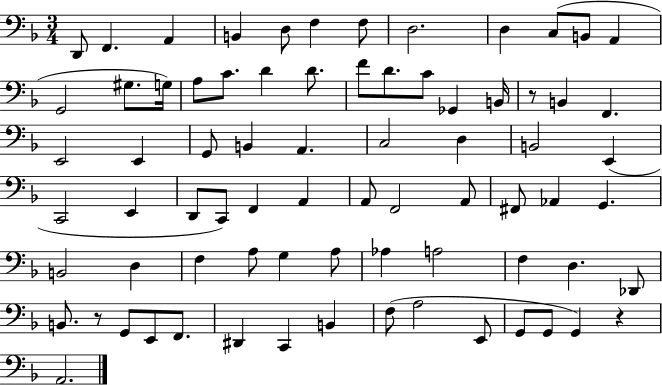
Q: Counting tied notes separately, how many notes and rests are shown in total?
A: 75